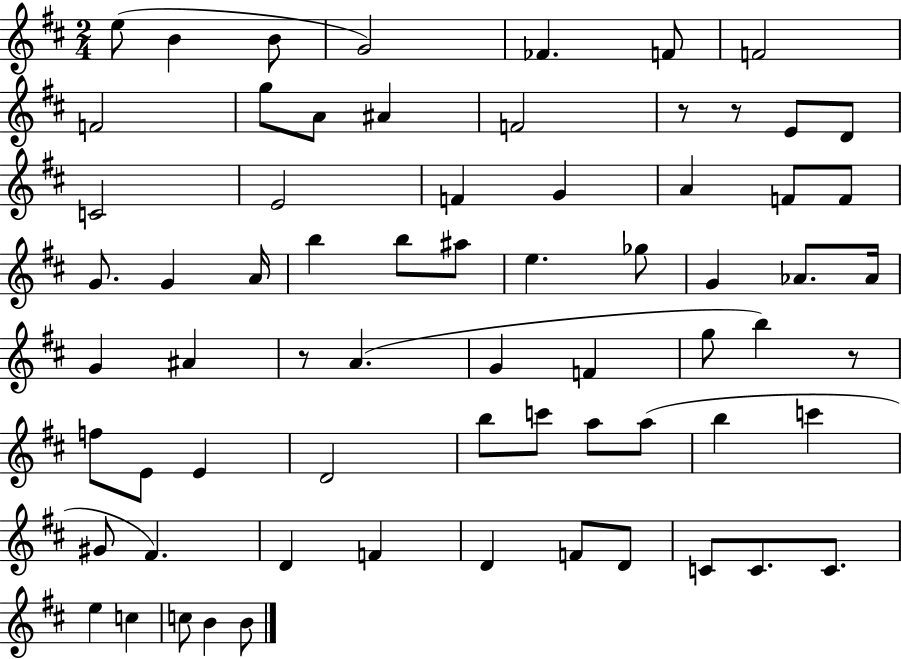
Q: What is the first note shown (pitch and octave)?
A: E5